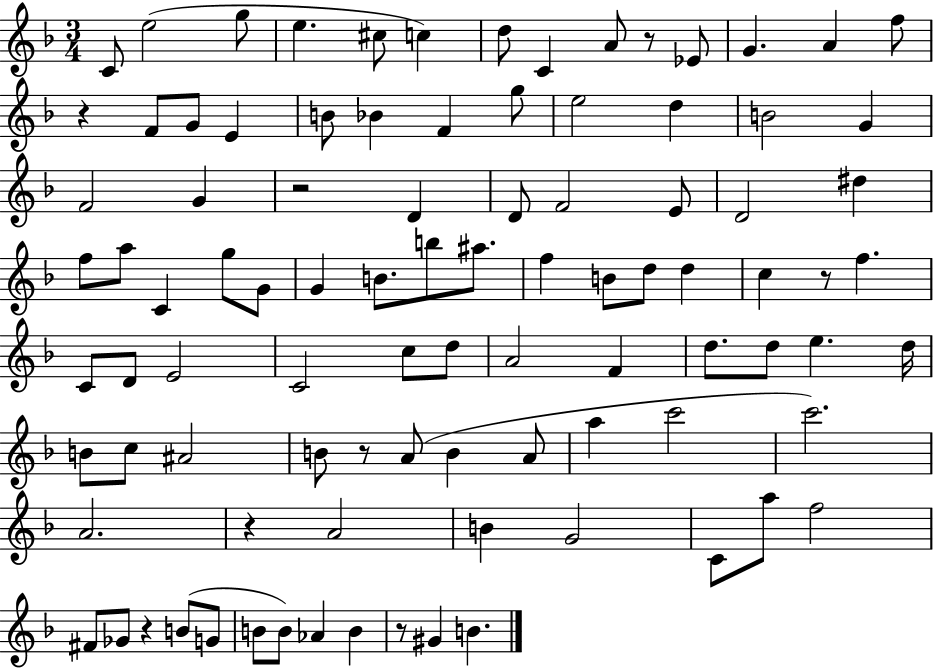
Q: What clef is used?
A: treble